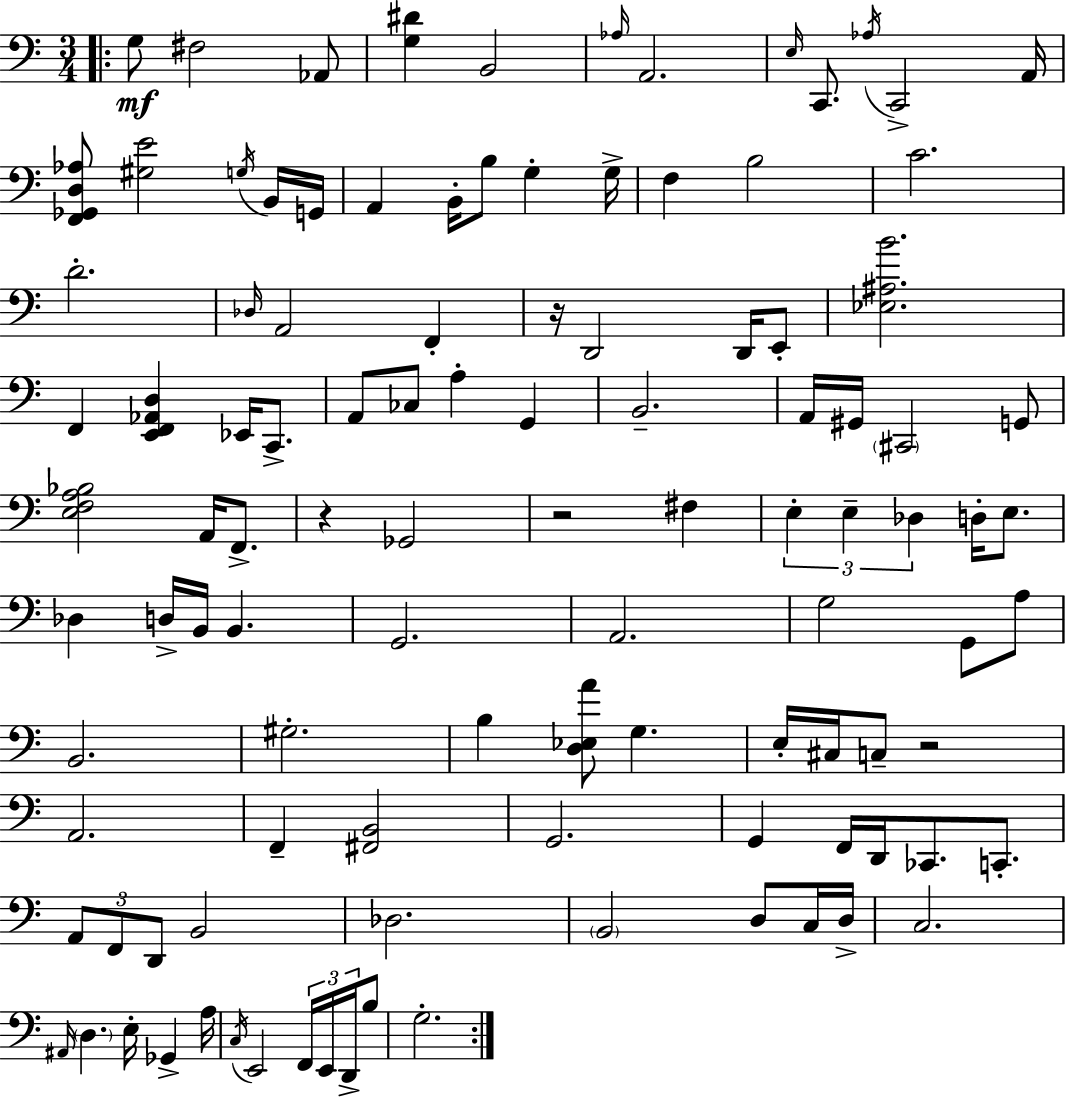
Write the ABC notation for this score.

X:1
T:
M:3/4
L:1/8
K:Am clef=bass
|: !mf!G, ^F,4 _A,, | [G,^D]2 B,,4 | {_A,/2} =A,,6 | {E,/2} C,,3/2 {/_A,/2} !accent!C,,4 =A,,/2 |
[F,,_G,,D,_A,] [^G,E]4 {/=G,/2} B,,/2 =G,,/2 | A,,2 .B,,/2 B, .G,2 !accent!G,/2 | F,2 B,4 | C6 |
.D6 | {_D,/2} A,,4 .F,,2 | z/2 D,,4 D,,/2 .E,, | [_E,^A,B]6 |
F,,2 [E,,F,,_A,,D,]2 _E,,/2 !accent!C,,3/2 | A,, _C, .A,2 G,,2 | !tenuto!B,,6 | A,,/2 ^G,,/2 ^C,,4 =G,, |
[E,F,A,_B,]4 A,,/2 !accent!F,,3/2 | z2 _G,,4 | z4 ^F,2 | (3.E,2 !tenuto!E,2 _D,2 .=D,/2 E,3/2 |
_D,2 !accent!=D,/2 B,,/2 B,,3 | G,,6 | A,,6 | G,4 G,, A, |
B,,6 | .^G,6 | B,2 [D,_E,A] G,3 | .E,/2 ^C,/2 !tenuto!=C, z4 |
A,,6 | !tenuto!F,,2 [^F,,B,,]4 | G,,6 | G,,2 F,,/2 D,,/2 _C,,3/2 .=C,,3/2 |
(3A,, F,, D,, B,,4 | _D,6 | B,,4 D, C,/2 !accent!D,/2 | C,6 |
{^A,,/2} D,3 .E,/2 !accent!_G,,2 =A,/2 | {/C,/2} E,,4 (3F,,/2 E,,/2 !accent!D,,/2 B, | .G,6 :|